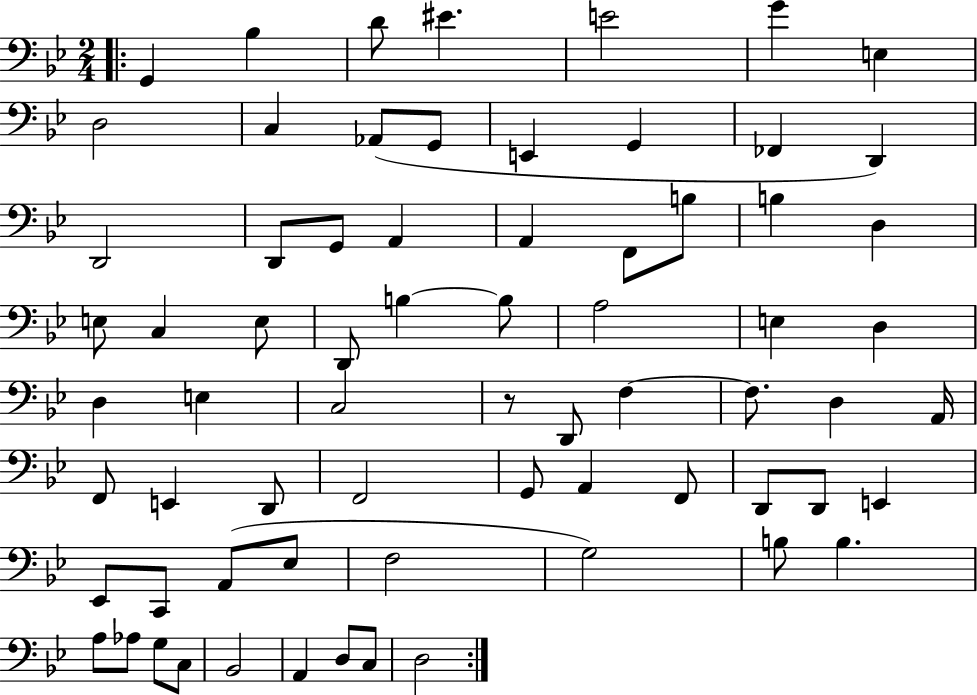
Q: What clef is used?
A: bass